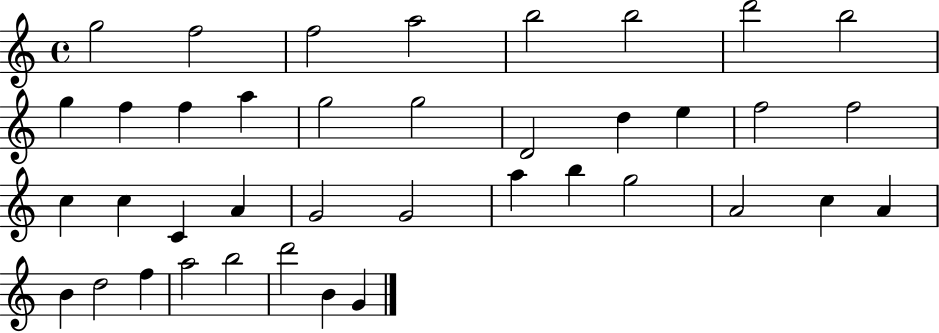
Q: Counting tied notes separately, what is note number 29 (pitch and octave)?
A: A4